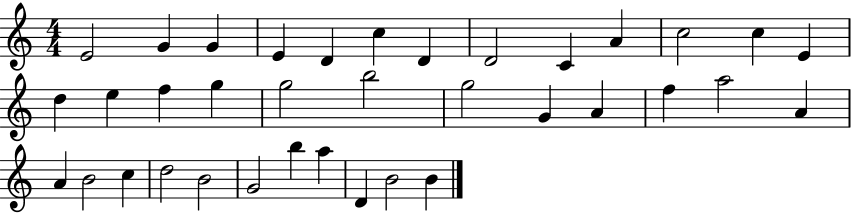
E4/h G4/q G4/q E4/q D4/q C5/q D4/q D4/h C4/q A4/q C5/h C5/q E4/q D5/q E5/q F5/q G5/q G5/h B5/h G5/h G4/q A4/q F5/q A5/h A4/q A4/q B4/h C5/q D5/h B4/h G4/h B5/q A5/q D4/q B4/h B4/q